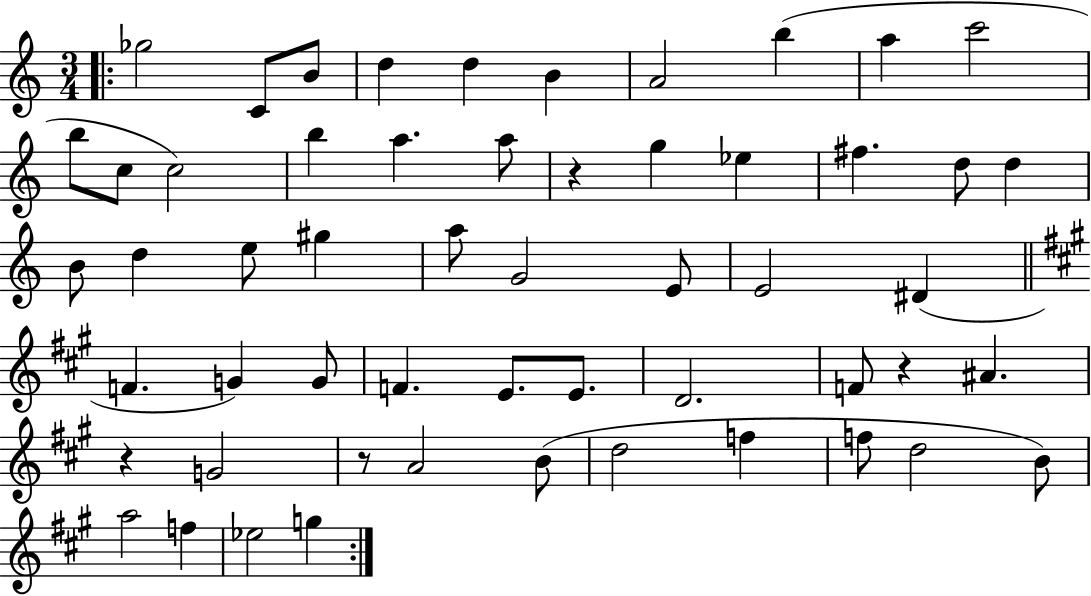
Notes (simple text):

Gb5/h C4/e B4/e D5/q D5/q B4/q A4/h B5/q A5/q C6/h B5/e C5/e C5/h B5/q A5/q. A5/e R/q G5/q Eb5/q F#5/q. D5/e D5/q B4/e D5/q E5/e G#5/q A5/e G4/h E4/e E4/h D#4/q F4/q. G4/q G4/e F4/q. E4/e. E4/e. D4/h. F4/e R/q A#4/q. R/q G4/h R/e A4/h B4/e D5/h F5/q F5/e D5/h B4/e A5/h F5/q Eb5/h G5/q